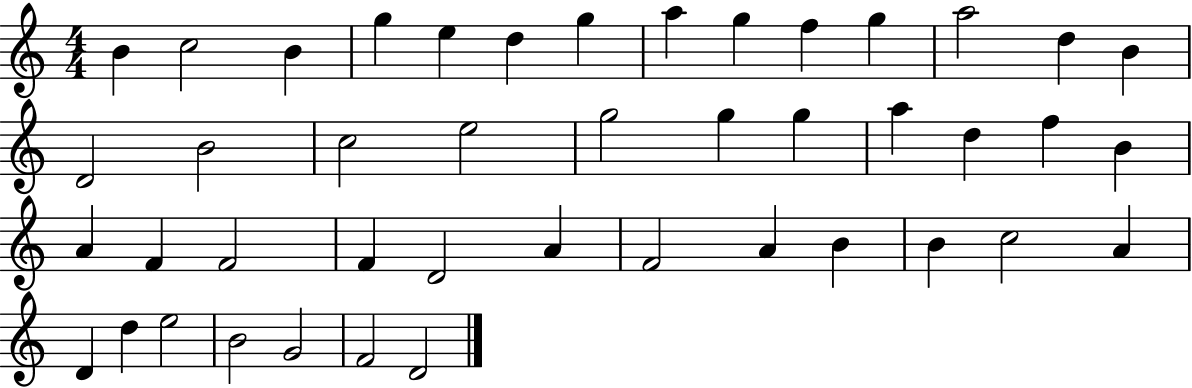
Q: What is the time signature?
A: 4/4